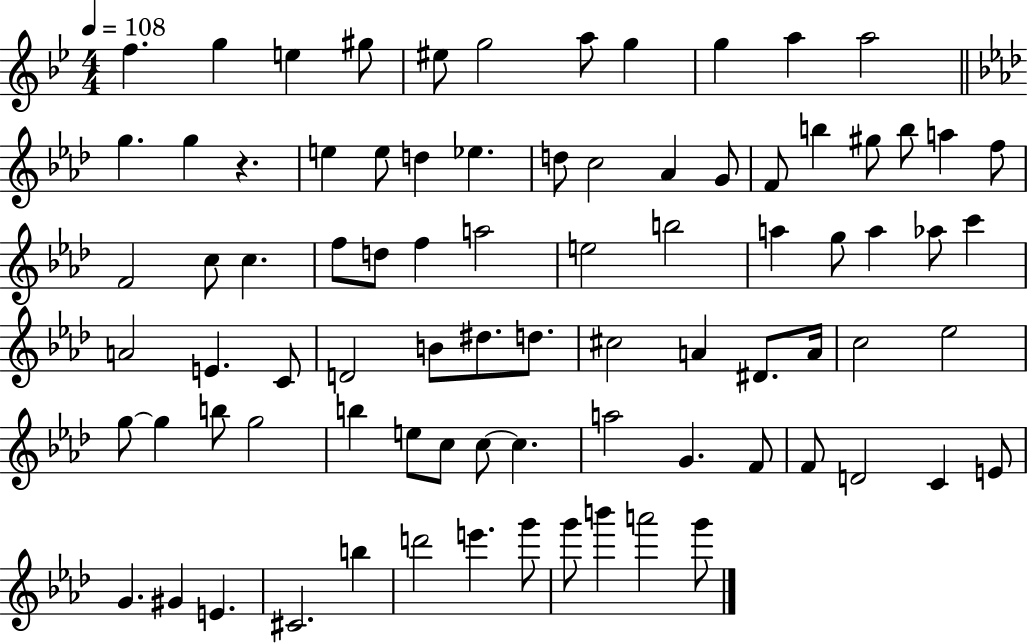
F5/q. G5/q E5/q G#5/e E#5/e G5/h A5/e G5/q G5/q A5/q A5/h G5/q. G5/q R/q. E5/q E5/e D5/q Eb5/q. D5/e C5/h Ab4/q G4/e F4/e B5/q G#5/e B5/e A5/q F5/e F4/h C5/e C5/q. F5/e D5/e F5/q A5/h E5/h B5/h A5/q G5/e A5/q Ab5/e C6/q A4/h E4/q. C4/e D4/h B4/e D#5/e. D5/e. C#5/h A4/q D#4/e. A4/s C5/h Eb5/h G5/e G5/q B5/e G5/h B5/q E5/e C5/e C5/e C5/q. A5/h G4/q. F4/e F4/e D4/h C4/q E4/e G4/q. G#4/q E4/q. C#4/h. B5/q D6/h E6/q. G6/e G6/e B6/q A6/h G6/e